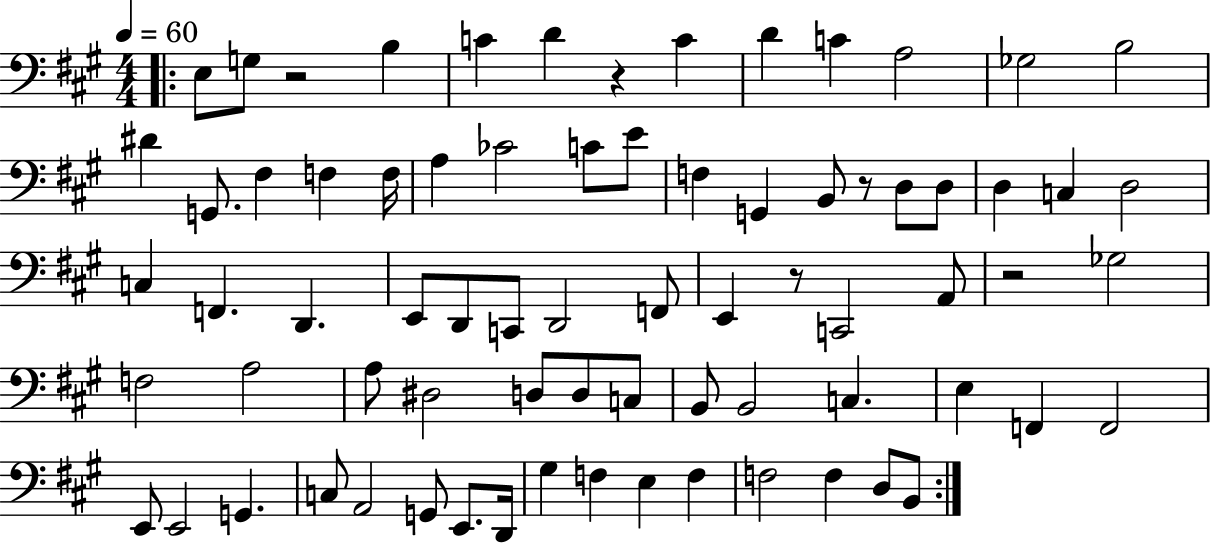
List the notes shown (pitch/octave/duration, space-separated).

E3/e G3/e R/h B3/q C4/q D4/q R/q C4/q D4/q C4/q A3/h Gb3/h B3/h D#4/q G2/e. F#3/q F3/q F3/s A3/q Cb4/h C4/e E4/e F3/q G2/q B2/e R/e D3/e D3/e D3/q C3/q D3/h C3/q F2/q. D2/q. E2/e D2/e C2/e D2/h F2/e E2/q R/e C2/h A2/e R/h Gb3/h F3/h A3/h A3/e D#3/h D3/e D3/e C3/e B2/e B2/h C3/q. E3/q F2/q F2/h E2/e E2/h G2/q. C3/e A2/h G2/e E2/e. D2/s G#3/q F3/q E3/q F3/q F3/h F3/q D3/e B2/e